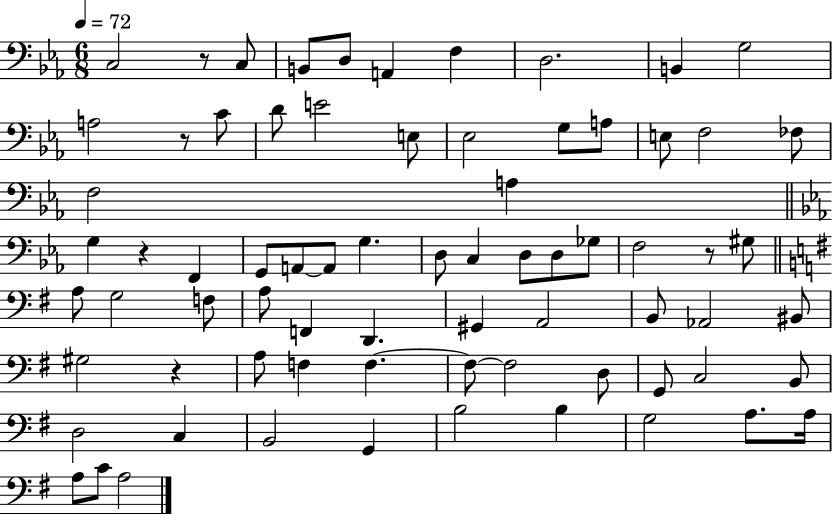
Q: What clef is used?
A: bass